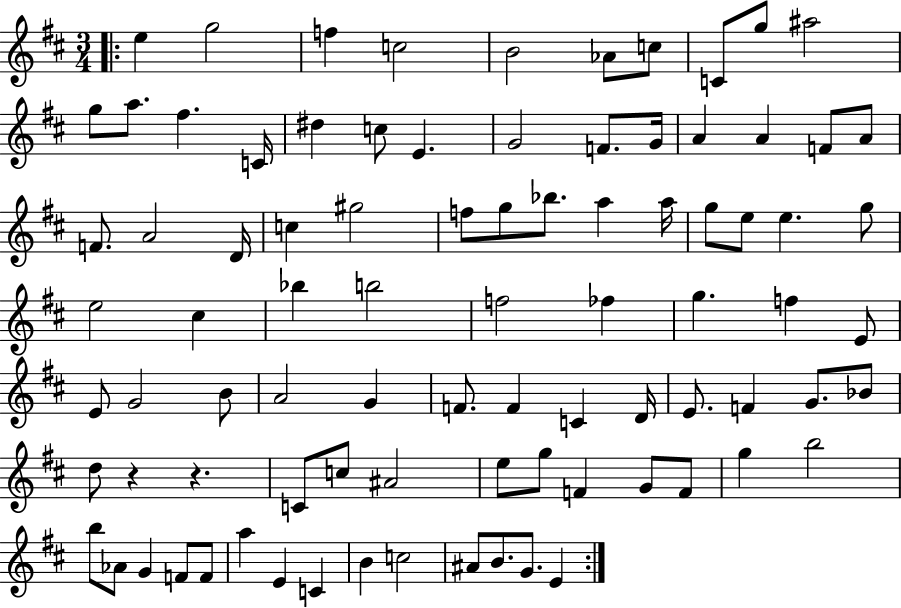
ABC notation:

X:1
T:
M:3/4
L:1/8
K:D
|: e2 g4 | =f2 =c4 | B4 _A =c | =C g ^a4 |
g a3/2 f3 =C/2 | ^d2 =c E3 | G4 =F3/2 G/2 | A2 A2 =F A |
=F3/2 A4 D/2 | =c2 ^g4 | =f g _b3/2 a2 a/2 | g e e3 g |
e4 c2 | _b2 =b4 | =f4 _f2 | g3 =f2 E |
E G4 B | A4 G2 | =F3/2 =F2 =C2 D/2 | E3/2 =F2 G3/2 _B |
d z2 z3 | =C =c ^A4 | e g =F2 G =F | g2 b4 |
b _A G2 =F =F | a2 E2 =C2 | B2 =c4 | ^A B3/2 G3/2 E2 :|